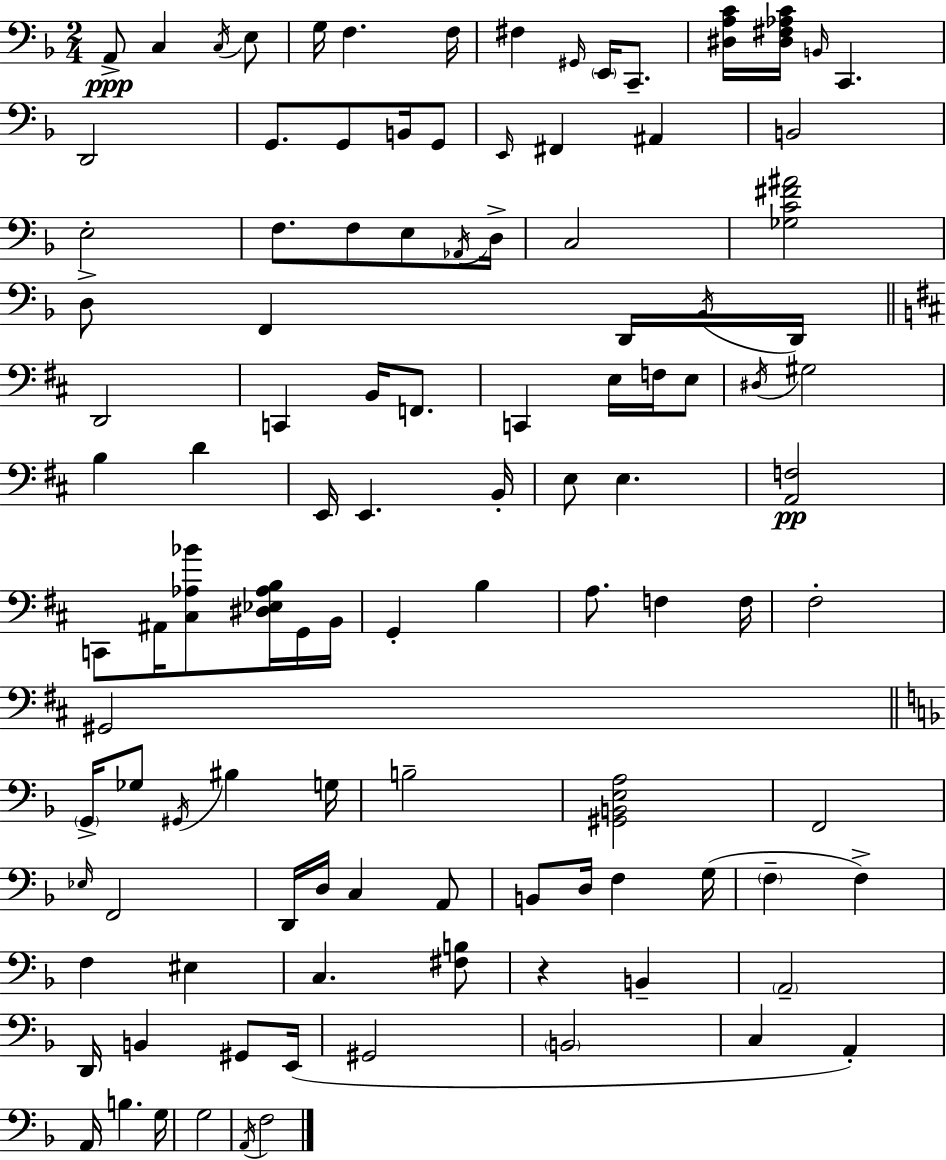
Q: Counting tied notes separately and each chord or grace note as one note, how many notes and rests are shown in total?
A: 109